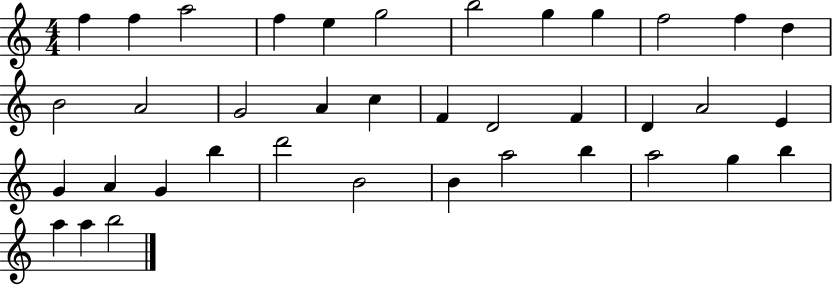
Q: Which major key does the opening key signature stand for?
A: C major